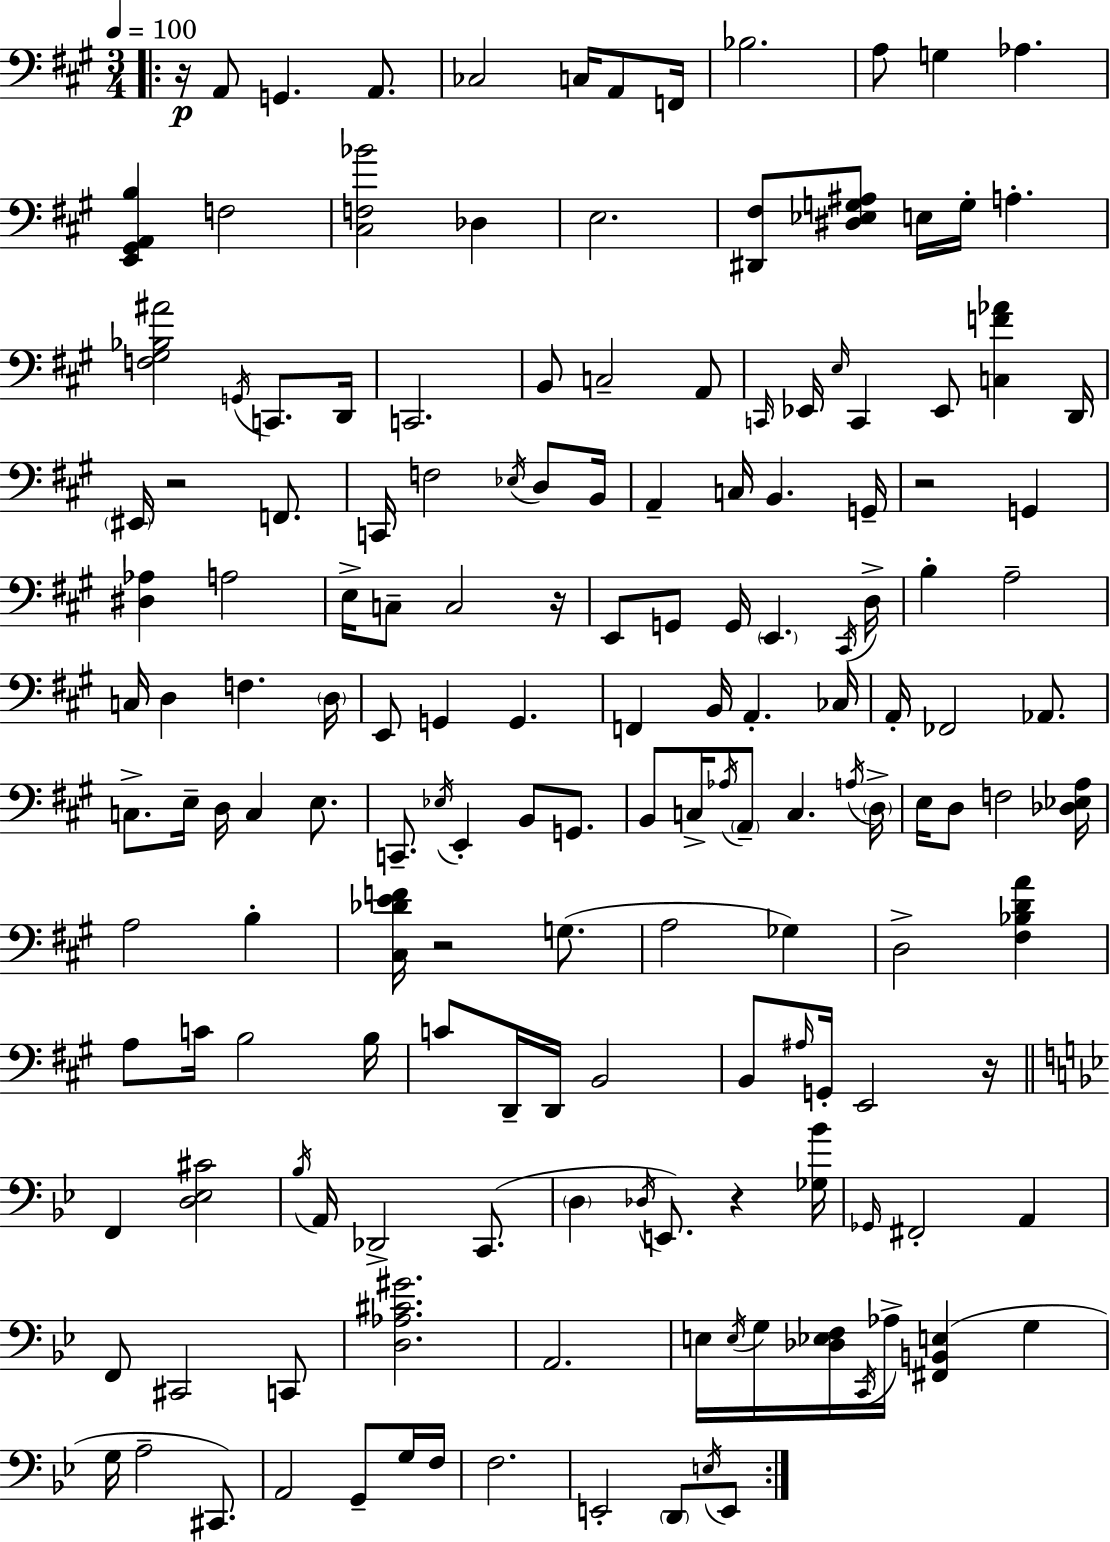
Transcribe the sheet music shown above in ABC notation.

X:1
T:
M:3/4
L:1/8
Q:1/4=100
K:A clef=bass
|: !p!z/2 A,, =G,,3 A,,3/2 | _C,4 =C,/2 A,, =F,,/2 | _B,6 | A, =G,2 _A,3 |
[E,,G,,A,,B,]2 =F,4 | [C,=F,_B]4 _D,2 | E,6 | [^D,,F,] [^D,_E,=G,^A,] =E,/2 .=G,/2 .=A,3 |
[=F,G,_B,^A]4 {/=G,,/2} =C,,3/2 D,,/2 | =C,,6 | B,, !tenuto!=C,4 A,, | {=C,,/2} _E,,/2 {=E,/2} =C,,2 _E,, [=C,=F_A]2 D,,/2 |
^E,,/2 z4 =F,,3/2 | =C,,/2 =F,4 {/_E,/2} D, B,,/2 | !tenuto!A,,2 =C,/2 B,,3 !tenuto!=G,,/2 | z4 =G,,2 |
[^D,_A,]2 =A,4 | !accent!E,/2 !tenuto!=C, =C,4 z/2 | E,, =G,, =G,,/2 E,,3 {/C,,/2} !accent!D,/2 | .B,2 !tenuto!A,4 |
=C,/2 D,2 =F,3 D,/2 | E,, =G,,2 =G,,3 | =F,,2 B,,/2 .A,,3 _C,/2 | .A,,/2 _F,,4 _A,,3/2 |
!accent!=C,3/2 !tenuto!E,/2 D,/2 =C,2 E,3/2 | !tenuto!=C,,3/2 {/_E,/2} .=E,,2 B,, =G,,3/2 | B,, !accent!=C,/2 {/_A,/2} !tenuto!=A,, =C,3 {/=A,/2} !accent!D,/2 | E,/2 D, =F,4 [_D,_E,A,]/2 |
A,4 .B,2 | [C,_DE=F]/2 z4 (=G,3/2 | A,4 _G,2) | !accent!D,4 [F,_B,DA]2 |
A, =C/2 B,4 B,/2 | =C !tenuto!D,,/2 D,,/2 B,,4 | B,, {^A,/2} .=G,,/2 E,,4 z/2 ||
K:Bb clef=bass
F,,2 [D,E,^C]4 | {/B,/2} A,,/2 !accent!_D,,4 (C,,3/2 | D,2 {/_D,/2} =E,,3/2) z2 [_G,B]/2 | {_G,,/2} .^F,,4 A,,2 |
F,, ^C,,4 =C,, | [D,_A,^C^G]6 | A,,6 | =E,/2 {/=E,/2} G,/2 [_D,_E,F,]/2 {/C,,/2} !accent!_A,/2 ([^F,,=B,,=E,]2 G,2 |
G,/2 !tenuto!A,4 ^C,,3/2) | A,,4 !tenuto!G,, G,/2 F,/2 | F,6 | .=E,,4 D,, {/=E,/2} =E,, :|